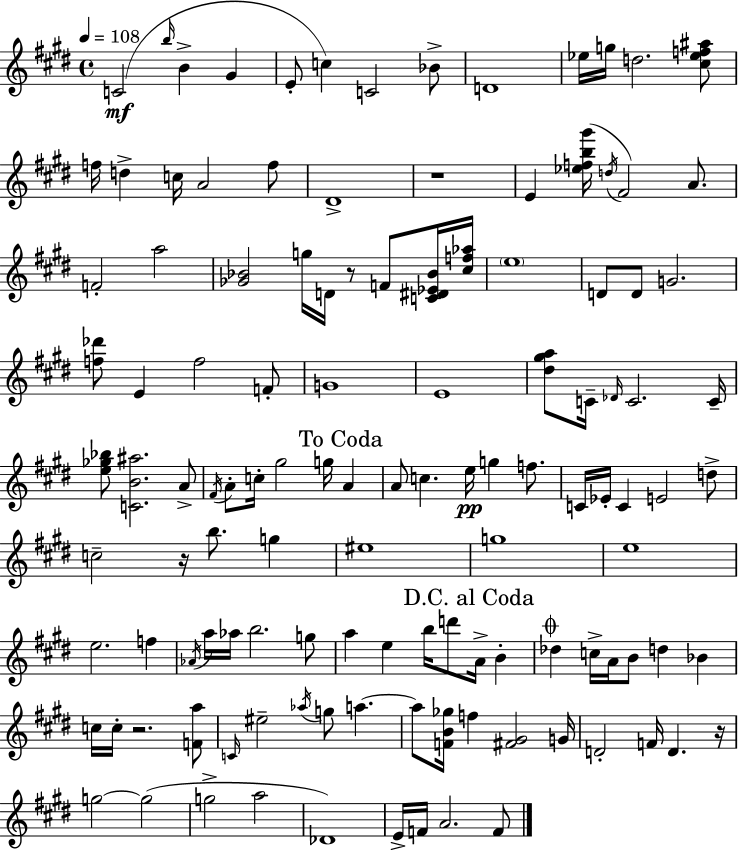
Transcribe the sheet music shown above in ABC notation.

X:1
T:
M:C
L:1/8
Q:1/4=108
K:E
(!mf!=C4 {b/2} !accent!B2 G2 | .E =c2) =C4 !accent!_B | =D8 | _e/2 =g/2 =d6 [c_e=f^a] |
=f/2 !accent!=d2 =c/2 A4 =f | !accent!D8 | z8 | E2 ([_e=fbg']/2 {/=d/2} ^F4) A3/2 |
.=F4 a4 | [_G_B]4 =g/2 =D/2 z =F [=C^D_E_B]/2 [^c=f_a]/2 | e8 | =D =D =G6 |
[=f_d'] E2 =f4 .=F | =G8 | E8 | [dga] !tenuto!=C/2 {_D/2} =C6 !tenuto!=C/2 |
[e_g_b] [=C=B^a]6 !accent!=A | {/F/2} .A .=c/2 g4 =g/2 A2 "^To Coda"| A =c3 !pp!e/2 =g2 =f3/2 | =C/2 ._E/2 =C2 =E4 !accent!=d |
!tenuto!=c4 z/2 b3/2 =g2 | ^e8 | =g8 | e8 |
e6 =f2 | {/_A/2} =a/2 _a/2 b6 =g | a2 e2 b/2 =d' !accent!A/2 .B2 "^D.C. al Coda"| !coda!_d2 !accent!=c/2 A/2 B =d2 _B2 |
=c/2 .=c/2 z6 [=Fa] | {=C/2} !tenuto!^e4 {/_a/2} =g =a3- | a [=FB_g]/2 =f2 [^F^G]4 =G/2 | .=D4 =F/2 =D3 z/2 |
=g4- (=g4 | !accent!=g4 a4 | _D8) | !accent!E/2 =F/2 A6 =F |]